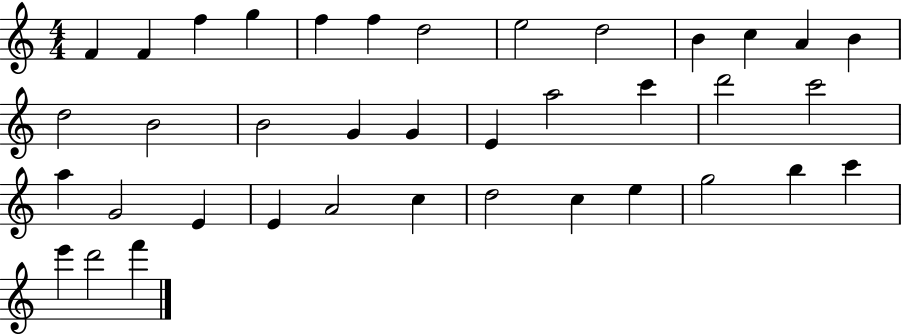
F4/q F4/q F5/q G5/q F5/q F5/q D5/h E5/h D5/h B4/q C5/q A4/q B4/q D5/h B4/h B4/h G4/q G4/q E4/q A5/h C6/q D6/h C6/h A5/q G4/h E4/q E4/q A4/h C5/q D5/h C5/q E5/q G5/h B5/q C6/q E6/q D6/h F6/q